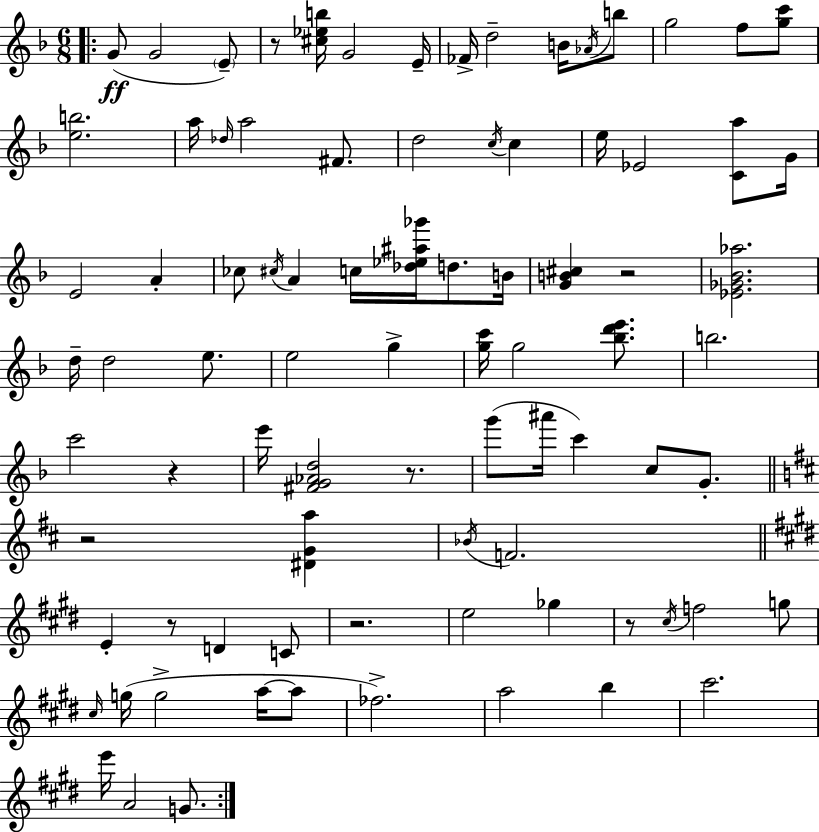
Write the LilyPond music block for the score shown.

{
  \clef treble
  \numericTimeSignature
  \time 6/8
  \key f \major
  \repeat volta 2 { \bar ".|:" g'8(\ff g'2 \parenthesize e'8--) | r8 <cis'' ees'' b''>16 g'2 e'16-- | fes'16-> d''2-- b'16 \acciaccatura { aes'16 } b''8 | g''2 f''8 <g'' c'''>8 | \break <e'' b''>2. | a''16 \grace { des''16 } a''2 fis'8. | d''2 \acciaccatura { c''16 } c''4 | e''16 ees'2 <c' a''>8 g'16 | \break e'2 a'4-. | ces''8 \acciaccatura { cis''16 } a'4 c''16 <des'' ees'' ais'' ges'''>16 d''8. b'16 | <g' b' cis''>4 r2 | <ees' ges' bes' aes''>2. | \break d''16-- d''2 e''8. | e''2 g''4-> | <g'' c'''>16 g''2 <bes'' d''' e'''>8. | b''2. | \break c'''2 r4 | e'''16 <fis' g' aes' d''>2 r8. | g'''8( ais'''16 c'''4) c''8 g'8.-. | \bar "||" \break \key d \major r2 <dis' g' a''>4 | \acciaccatura { bes'16 } f'2. | \bar "||" \break \key e \major e'4-. r8 d'4 c'8 | r2. | e''2 ges''4 | r8 \acciaccatura { cis''16 } f''2 g''8 | \break \grace { cis''16 } g''16( g''2-> a''16~ a''8 | fes''2.->) | a''2 b''4 | cis'''2. | \break e'''16 a'2 g'8. | }
}